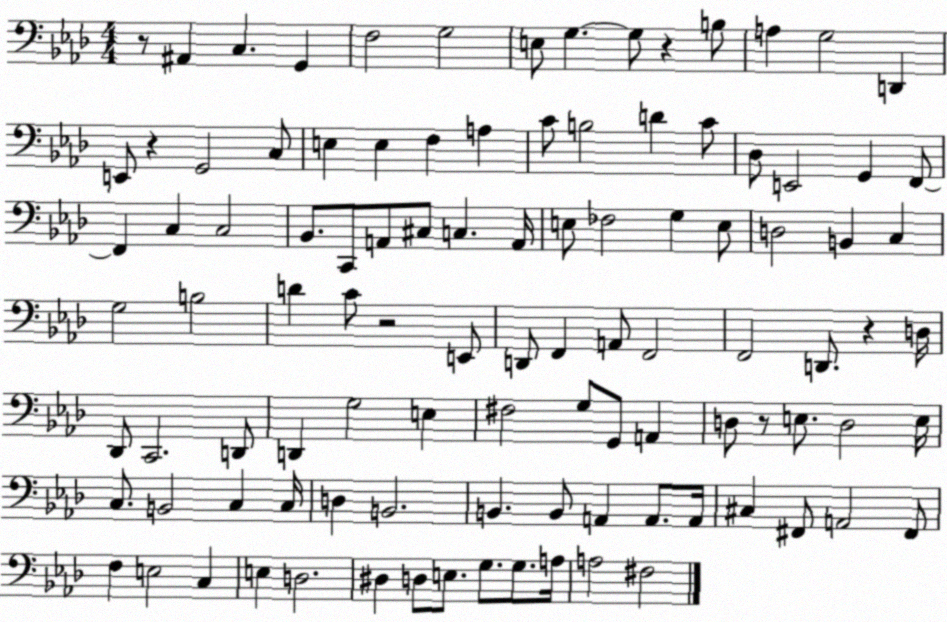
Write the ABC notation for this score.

X:1
T:
M:4/4
L:1/8
K:Ab clef=bass
z ^A,,2 C,3 G,,2 | F,4 G,4 | =E, G,3- G, z2 =B, | =A,2 G,4 =D,,2 |
=E,, z2 G,,4 C, | =E,2 =E,2 F,2 =A,2 | C =B,4 =D2 C | D, =E,,4 G,,2 F,,- |
F,,2 C,2 C,4 | B,,3/2 C,, =A,, ^C, =C,3 =A,,/2 | =E, _F,4 G,2 =E, | =D,4 =B,,2 C,2 |
G,4 =B,4 | =D2 C z4 =E,, | =D,, F,,2 =A,, F,,4 | F,,4 =D,,3/2 z2 =D,/2 |
D,, C,,6 =D,, | =D,,2 G,4 =E,2 | ^F,4 G, G,, =A,,2 | =D, z =E,3/2 =D,4 =E,/2 |
C,3/2 =B,,4 C,2 C,/2 | =D,2 =B,,6 | =B,,3 =B,, =A,,2 =A,,3/2 =A,,/2 | ^C,2 ^F,, =A,,4 ^F,, |
F,2 =E,4 C,2 | =E,2 =D,6 | ^D,2 =D, =E,3/2 G,3/2 G,3/2 =A,/2 | =A,4 ^F,4 |]